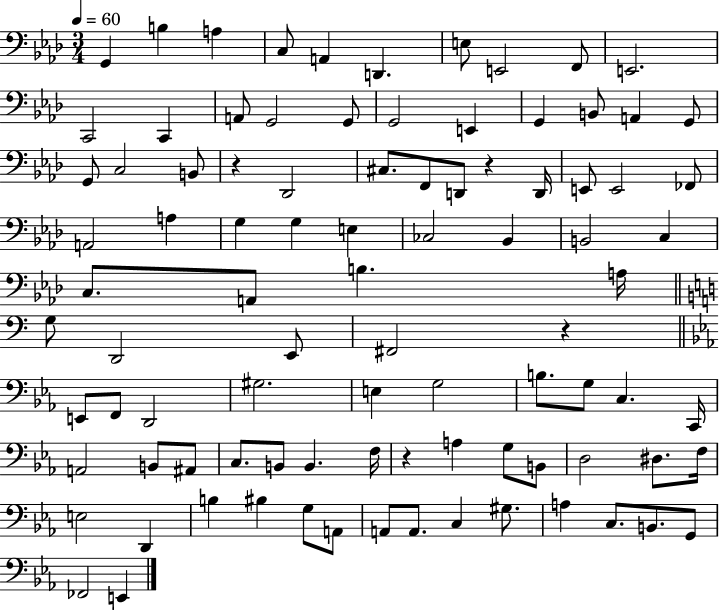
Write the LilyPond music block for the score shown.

{
  \clef bass
  \numericTimeSignature
  \time 3/4
  \key aes \major
  \tempo 4 = 60
  g,4 b4 a4 | c8 a,4 d,4. | e8 e,2 f,8 | e,2. | \break c,2 c,4 | a,8 g,2 g,8 | g,2 e,4 | g,4 b,8 a,4 g,8 | \break g,8 c2 b,8 | r4 des,2 | cis8. f,8 d,8 r4 d,16 | e,8 e,2 fes,8 | \break a,2 a4 | g4 g4 e4 | ces2 bes,4 | b,2 c4 | \break c8. a,8 b4. a16 | \bar "||" \break \key c \major g8 d,2 e,8 | fis,2 r4 | \bar "||" \break \key ees \major e,8 f,8 d,2 | gis2. | e4 g2 | b8. g8 c4. c,16 | \break a,2 b,8 ais,8 | c8. b,8 b,4. f16 | r4 a4 g8 b,8 | d2 dis8. f16 | \break e2 d,4 | b4 bis4 g8 a,8 | a,8 a,8. c4 gis8. | a4 c8. b,8. g,8 | \break fes,2 e,4 | \bar "|."
}